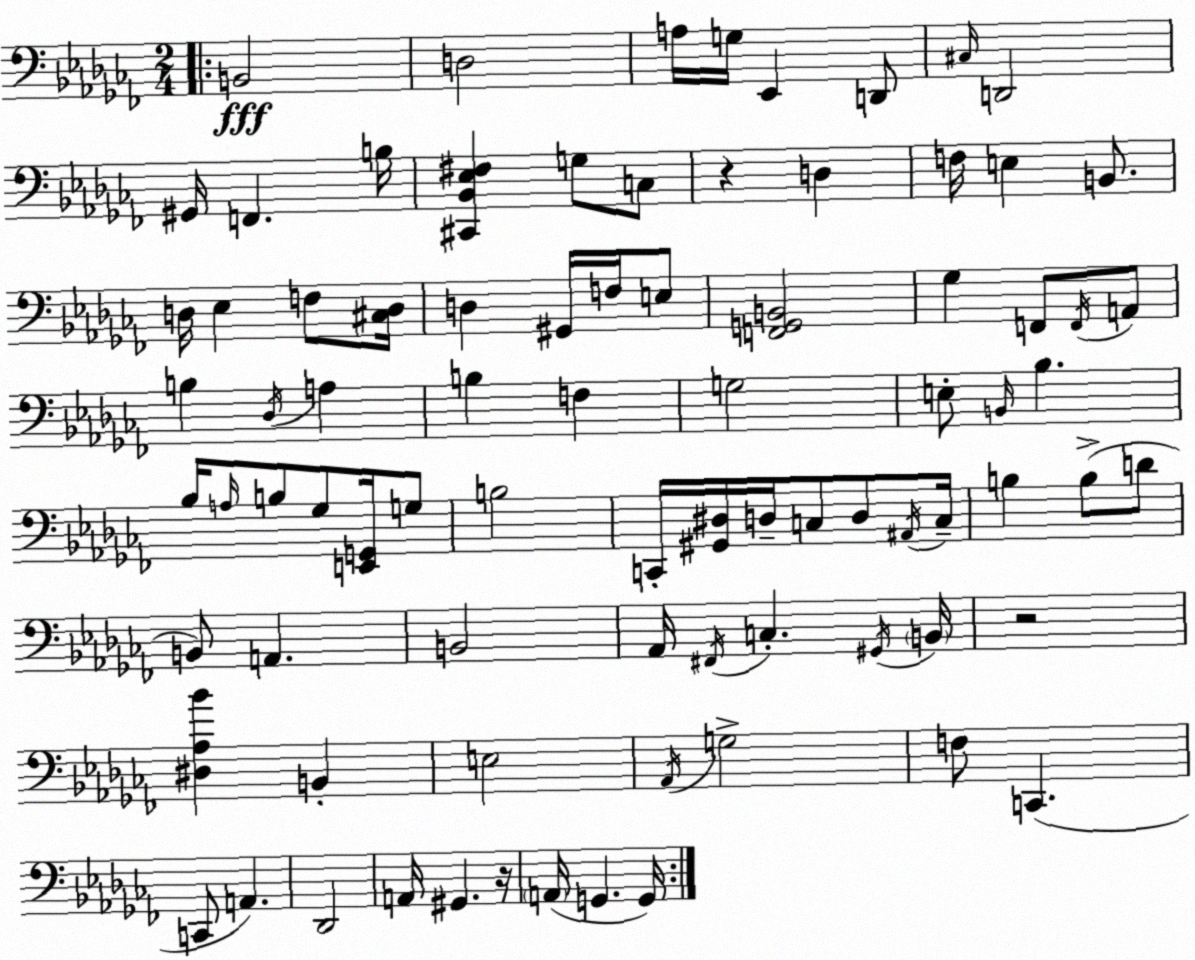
X:1
T:
M:2/4
L:1/8
K:Abm clef=bass
|: !fff!=B,,4 | =D,4 | =A,/2 =G,/2 E,,2 =D,, | {^C,/2} =D,,4 |
^G,,/2 =F,,3 =B,/2 | [^C,,B,,E,^F,]2 =G, =C, | z2 =D,2 | =F,/2 =E,2 =B,,3/2 |
=D,/2 E,2 =F, [^C,=D,]/2 | =D,2 ^G,,/2 =F,/2 =E, | [=F,,=G,,=B,,]4 | G,2 =F,, {/=F,,/2} =A,, |
=B,2 {/D,/2} =A,2 | =B,2 =F,2 | =G,4 | .=E, {=B,,/2} _B,3 |
B,/2 {=A,/2} =B, G, [=E,,=G,,]/2 =G, | =B,4 | .=C,,/2 [^G,,^D,]/2 !tenuto!=D,/2 =C, =D, {/^A,,/2} !tenuto!=C,/2 | =B,2 (!accent!=B, =D |
=B,,) =A,,3 | =B,,4 | A,,/2 {/^F,,/2} .=C,3 {/^G,,/2} =B,,/2 | z4 |
[^D,A,B]2 .=B,,2 | =E,4 | {/A,,/2} !accent!=G,4 | =F, (=C,,3 |
=C,, =A,,3) | D,,4 | =A,,/2 ^G,,3 z/2 | (=A,,/2 =G,,3 =G,,/2) :|